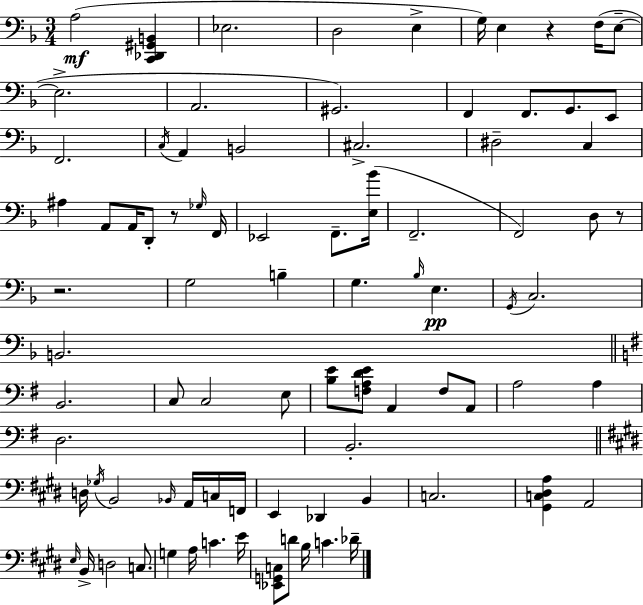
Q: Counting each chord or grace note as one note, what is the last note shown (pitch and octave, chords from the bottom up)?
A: Db4